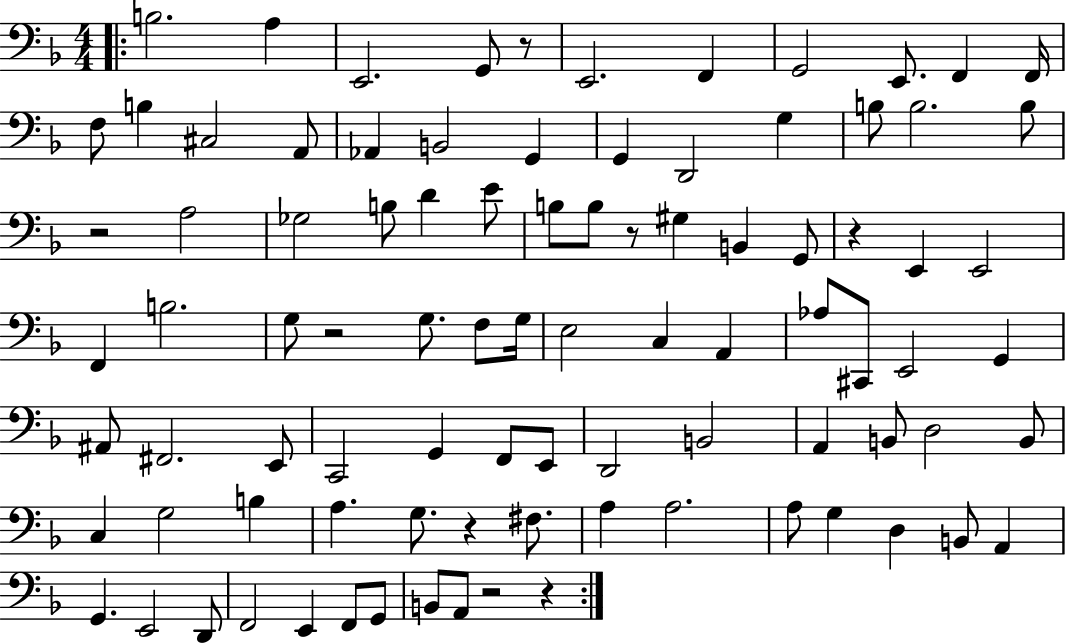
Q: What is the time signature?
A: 4/4